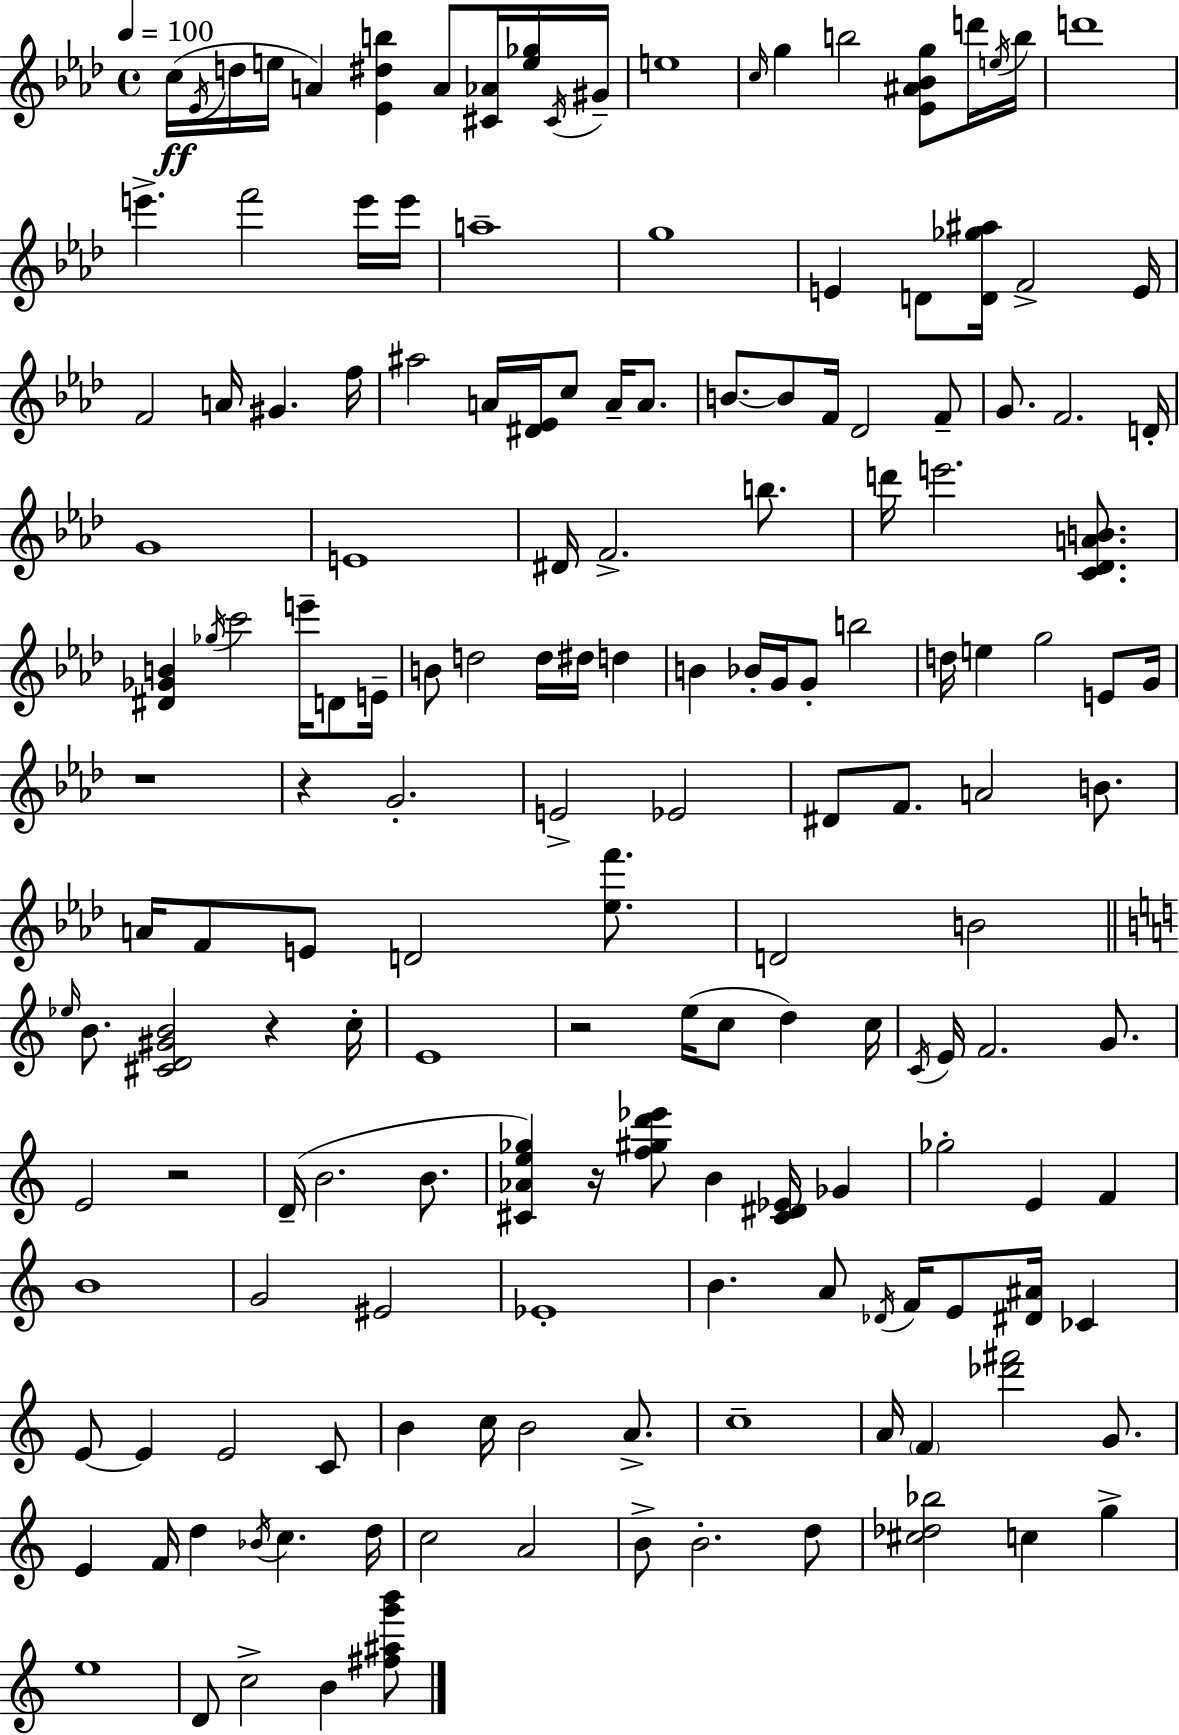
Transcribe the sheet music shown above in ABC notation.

X:1
T:
M:C
L:1/8
Q:1/4=100
K:Ab
(!ff!c/2 {/E/2} =d/2 =e/2 =A2) [_E^d=b]2 =A [^C_A]/2 [=e_g]/2 {/^C/2} !tenuto!^G/2 | =e8 | {c/2} g2 =b4 [E^A_Bg] =d'/2 {/=e/2} =b/2 | =d'8 |
!accent!=e'3 f'4 =e'/2 =e'/2 | !tenuto!=a8 | g8 | =E2 =D [=D_g^a]/2 !accent!F4 =E/2 |
F4 =A/2 ^G3 f/2 | ^a4 =A/2 [^DE]/2 c !tenuto!=A/2 =A3/2 | =B3/2- =B F/2 D4 !tenuto!F | G3/2 F6 .=D/2 |
G8 | =E8 | ^D/2 !accent!F6 =b3/2 | =d'/2 =e'6 [C_D=A=B]3/2 |
[^D_G=B]2 {/_g/2} c'4 !tenuto!=e'/2 =D !tenuto!=E/2 | =B =d4 =d/2 ^d/2 =d2 | =B2 ._B/2 G/2 .G =b4 | =d/2 =e2 g4 =E G/2 |
z8 | z2 .G6 | !accent!=E4 _E4 | ^D F3/2 =A4 =B3/2 |
=A/2 F =E =D4 [_ef']3/2 | =D4 =B4 ||
K:C
{_e/2} B3/2 [^CD^GB]4 z2 .=c/2 | E8 | z4 (e/2 c d2) c/2 | {/C/2} E/2 F6 G3/2 |
E4 z4 | (!tenuto!D/2 B6 B3/2 | [^C_Ae_g]2) z/2 [f^gd'_e'] B2 [^C^D_E]/2 _G2 | ._g4 E2 F2 |
B8 | G4 ^E4 | ._E8 | B3 A {/_D/2} F/2 E [^D^A]/2 _C2 |
E- E2 E4 C | B2 c/2 B4 !accent!A3/2 | !tenuto!c8 | A/2 F2 [_d'^f']4 G3/2 |
E2 F/2 d2 {/_B/2} c3 d/2 | c4 A4 | !accent!B .B6 d | [^c_d_b]4 =c2 !accent!g2 |
e8 | D !accent!c4 B2 [^f^ag'b'] |]